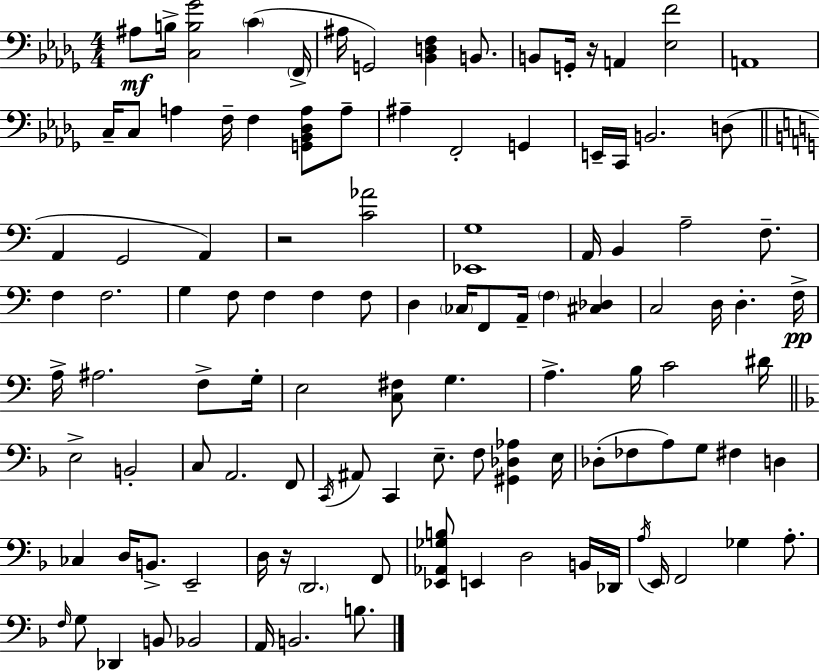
A#3/e B3/s [C3,B3,Gb4]/h C4/q F2/s A#3/s G2/h [Bb2,D3,F3]/q B2/e. B2/e G2/s R/s A2/q [Eb3,F4]/h A2/w C3/s C3/e A3/q F3/s F3/q [G2,Bb2,Db3,A3]/e A3/e A#3/q F2/h G2/q E2/s C2/s B2/h. D3/e A2/q G2/h A2/q R/h [C4,Ab4]/h [Eb2,G3]/w A2/s B2/q A3/h F3/e. F3/q F3/h. G3/q F3/e F3/q F3/q F3/e D3/q Cb3/s F2/e A2/s F3/q [C#3,Db3]/q C3/h D3/s D3/q. F3/s A3/s A#3/h. F3/e G3/s E3/h [C3,F#3]/e G3/q. A3/q. B3/s C4/h D#4/s E3/h B2/h C3/e A2/h. F2/e {C2/s} A#2/e C2/q E3/e. F3/e [G#2,Db3,Ab3]/q E3/s Db3/e Fb3/e A3/e G3/e F#3/q D3/q Cb3/q D3/s B2/e. E2/h D3/s R/s D2/h. F2/e [Eb2,Ab2,Gb3,B3]/e E2/q D3/h B2/s Db2/s {A3/s} E2/s F2/h Gb3/q A3/e. {F3/s} G3/e Db2/q B2/e Bb2/h A2/s B2/h. B3/e.